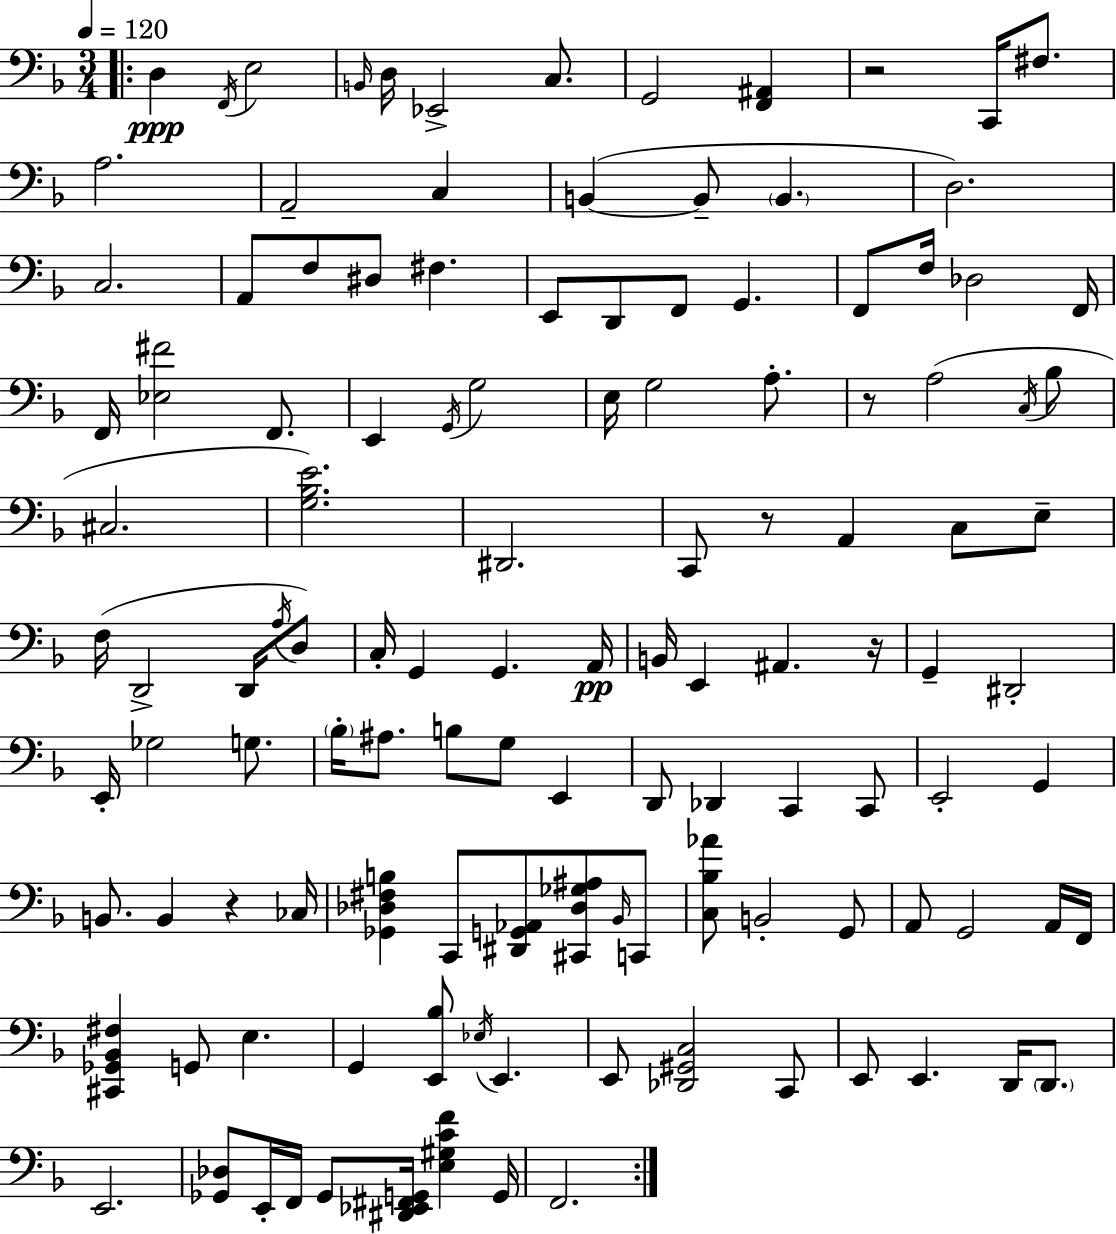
X:1
T:
M:3/4
L:1/8
Q:1/4=120
K:F clef=bass
|: !ppp!D,2 {/F,,/2} E,4 | {=B,,/2} D,/2 !accent!_E,,4 C,3/2 | G,,4 [F,,^A,,]2 | z4 C,,/2 ^F,3/2 |
A,6 | !tenuto!A,,4 C,2 | (=B,,2- !tenuto!=B,, =B,,3 | D,6) |
C,6 | A,, F, ^D, ^F,3 | E,, D,, F,, G,,3 | F,, F,/2 _D,4 F,,/2 |
F,,/2 [_E,^F]4 =F,,3/2 | E,,2 {/G,,/2} G,4 | E,/2 G,4 .A,3/2 | z (A,4 {/C,/2} B, |
^C,6 | [G,B,E]6) | ^D,,6 | C,, z A,,2 C, !tenuto!E, |
(F,/2 !accent!D,,4 D,,/2 {/A,/2} D,) | .C,/2 G,,2 G,,3 !pp!A,,/2 | =B,,/2 E,,2 ^A,,3 z/2 | !tenuto!G,,2 .^D,,4 |
.E,,/2 _G,4 =G,3/2 | .B,/2 ^A,3/2 =B, G, E,,2 | D,, _D,,2 C,,2 C,, | .E,,4 G,,2 |
=B,,3/2 =B,,2 z2 _C,/2 | [_G,,_D,^F,=B,]2 C,, [^D,,=G,,_A,,] [^C,,_D,_G,^A,] {_B,,/2} =C,, | [C,B,_A] .=B,,4 G,, | A,, G,,4 A,,/2 F,,/2 |
[^C,,_G,,B,,^F,]2 =G,, E,3 | G,,2 [E,,B,] {/_E,/2} =E,,3 | E,, [_D,,^G,,C,]4 C,, | E,, E,,3 D,,/2 D,,3/2 |
E,,6 | [_G,,_D,] .E,,/2 F,,/2 _G,, [^D,,_E,,^F,,=G,,]/2 [=E,^G,C=F]2 =G,,/2 | F,,6 :|